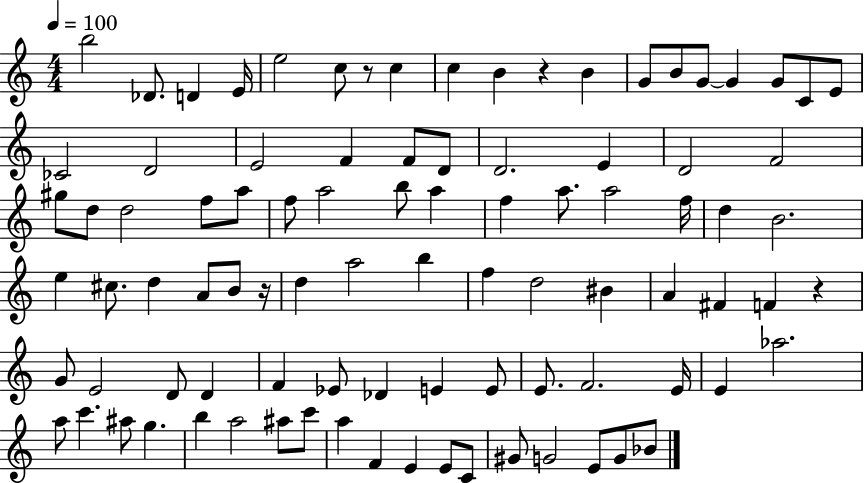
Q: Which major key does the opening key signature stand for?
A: C major